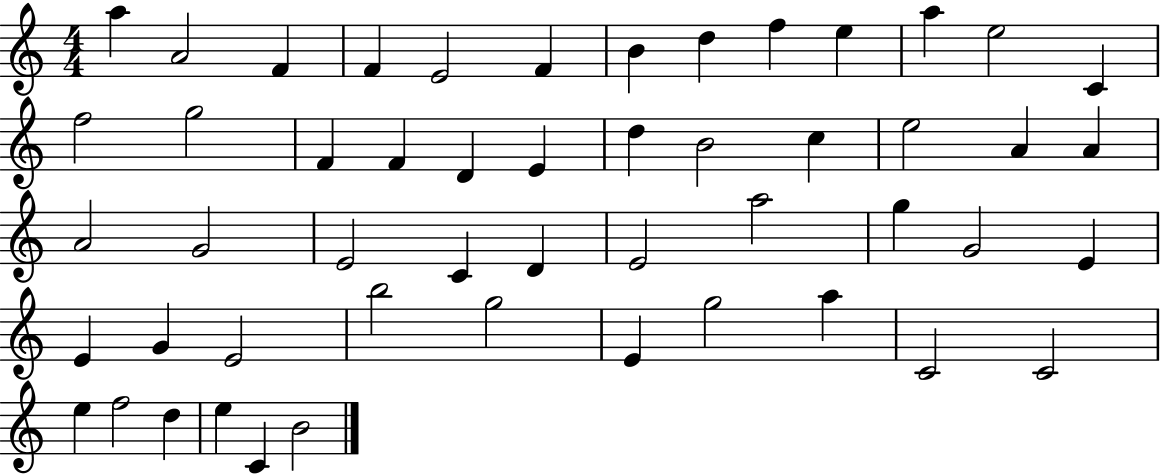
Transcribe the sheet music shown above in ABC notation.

X:1
T:
M:4/4
L:1/8
K:C
a2 A4 F2 | F2 E4 F2 | B2 d2 f2 e2 | a2 e4 C2 |
f4 g4 | F2 F2 D2 E2 | d2 B4 c2 | e4 A2 A2 |
A4 G4 | E4 C2 D2 | E4 a4 | g2 G4 E2 |
E2 G2 E4 | b4 g4 | E2 g4 a2 | C4 C4 |
e2 f4 d2 | e2 C2 B4 |]